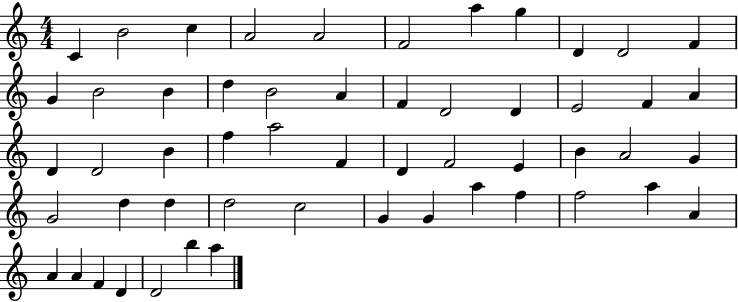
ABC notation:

X:1
T:
M:4/4
L:1/8
K:C
C2 B4 c2 | A4 A4 | F4 a2 g2 | D2 D4 F2 |
G2 B4 B2 | d2 B4 A2 | F2 D4 D2 | E4 F2 A2 |
D2 D4 B2 | f2 a4 F2 | D2 F4 E2 | B2 A4 G2 |
G4 d2 d2 | d4 c4 | G2 G2 a2 f2 | f4 a2 A2 |
A2 A2 F2 D2 | D4 b2 a2 |]